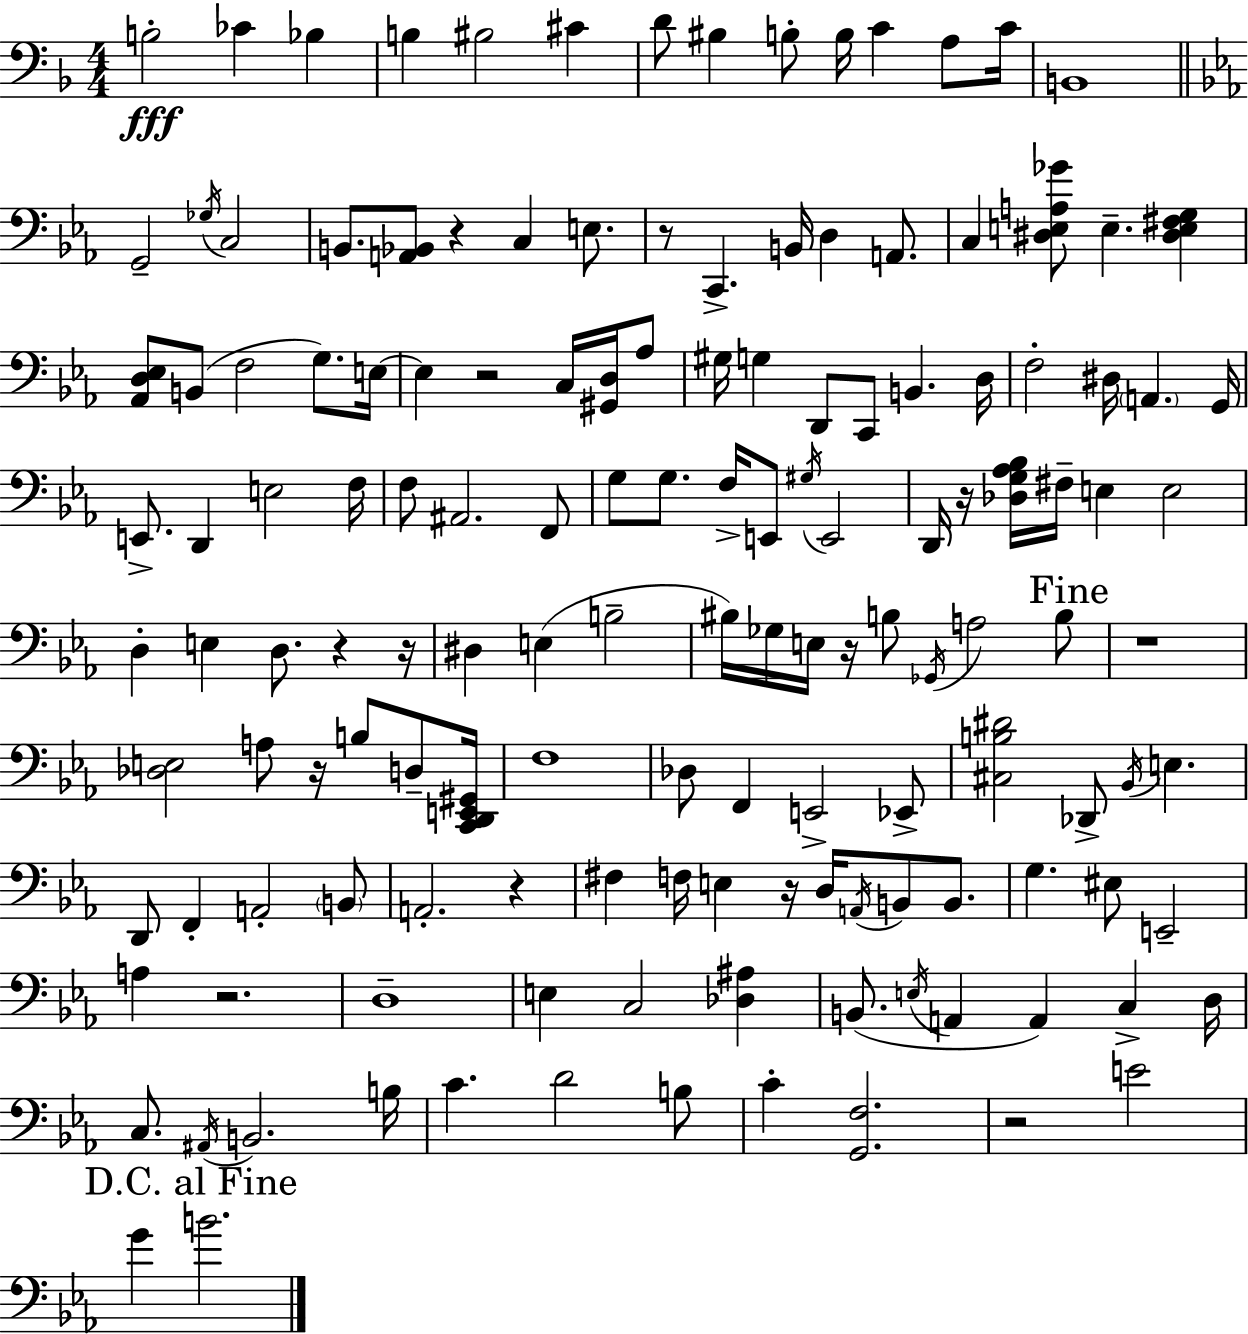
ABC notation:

X:1
T:
M:4/4
L:1/8
K:F clef=bass
!fff!.=B,4 _C2 _B,2 | =B,2 ^B,4 ^C2 | D ^B,2 .=B, =B,/2 C2 A, C/2 | =B,,8 ||
K:Cm clef=bass
!tenuto!G,,4 {/_G,/2} C,4 | =B,,3/2 [=A,,_B,,] z2 C,2 =E,3/2 | z !accent!C,,3 =B,,/2 D,2 =A,,3/2 | C,2 [^D,=E,=A,_G] !tenuto!=E,3 [^D,=E,^F,=G,]2 |
[A,,D,E,] (=B,, F,4 G,3/2) =E,/2- | =E,2 z4 C,/2 [^G,,D,]/2 A, | ^G,/2 =G,2 D,, C,, =B,,3 D,/2 | .F,4 ^D,/2 =A,,3 G,,/2 |
!accent!=E,,3/2 D,,2 =E,4 F,/2 | F, ^A,,6 F,, | G, G,3/2 !accent!F,/2 =E,, {/^G,/2} =E,,4 | D,,/2 z/2 [_D,G,A,B,]/2 !tenuto!^F,/2 =E,2 =E,4 |
.D,2 =E,2 D,3/2 z2 z/2 | ^D,2 (=E,2 !tenuto!=B,4 | ^B,/2) _G,/2 =E,/2 z/2 =B, {/_G,,/2} =A,4 =B, "^Fine"| z8 |
[_D,=E,]4 =A, z/2 =B, !tenuto!=D, [C,,=D,,=E,,^G,,]/2 | F,8 | _D, F,,2 !accent!=E,,4 !accent!_E,, | [^C,=B,^D]4 !accent!_D,, {/_B,,/2} =E,3 |
D,, .F,,2 .=A,,4 =B,, | .=A,,6 z2 | ^F,2 =F,/2 =E,2 z/2 D,/2 {/=A,,/2} =B,, =B,,3/2 | G,3 ^E, !tenuto!=E,,4 |
=A,2 z6 | !tenuto!D,8 | =E,2 C,4 [_D,^A,]2 | (=B,,3/2 {/=E,/2} =A,,2 =A,,2) !accent!C,2 D,/2 |
C,3/2 {/^A,,/2} =B,,6 =B,/2 | C3 D4 =B, | .C2 [G,,F,]6 | z4 =E4 |
G2 =B6 "^D.C. al Fine"|]